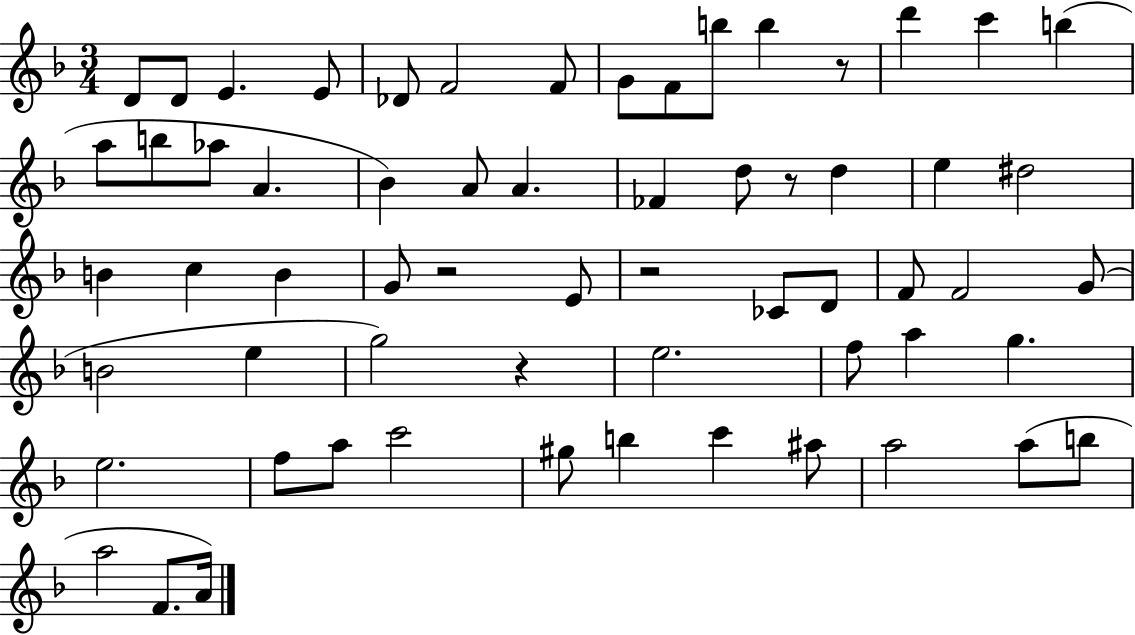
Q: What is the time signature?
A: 3/4